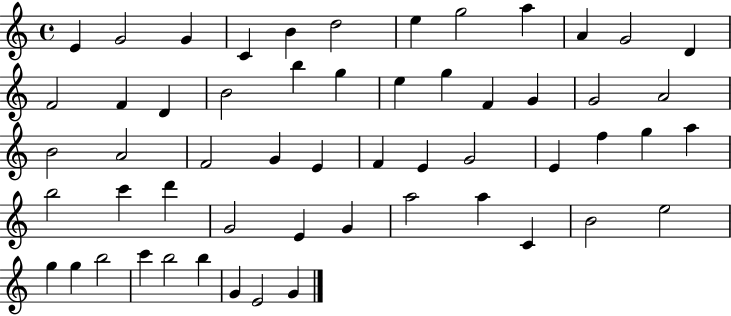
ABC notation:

X:1
T:
M:C
L:1/8
K:C
E2 G4 G2 | C2 B2 d4 | e2 g4 a2 | A2 G4 D2 |
F4 F2 D2 | B4 b2 g2 | e2 g2 F2 G2 | G4 A4 |
B4 A4 | F4 G2 E2 | F2 E2 G4 | E2 f2 g2 a2 |
b4 c'2 d'2 | G4 E2 G2 | a4 a2 C2 | B4 e4 |
g2 g2 b4 | c'2 b4 b2 | G2 E4 G2 |]